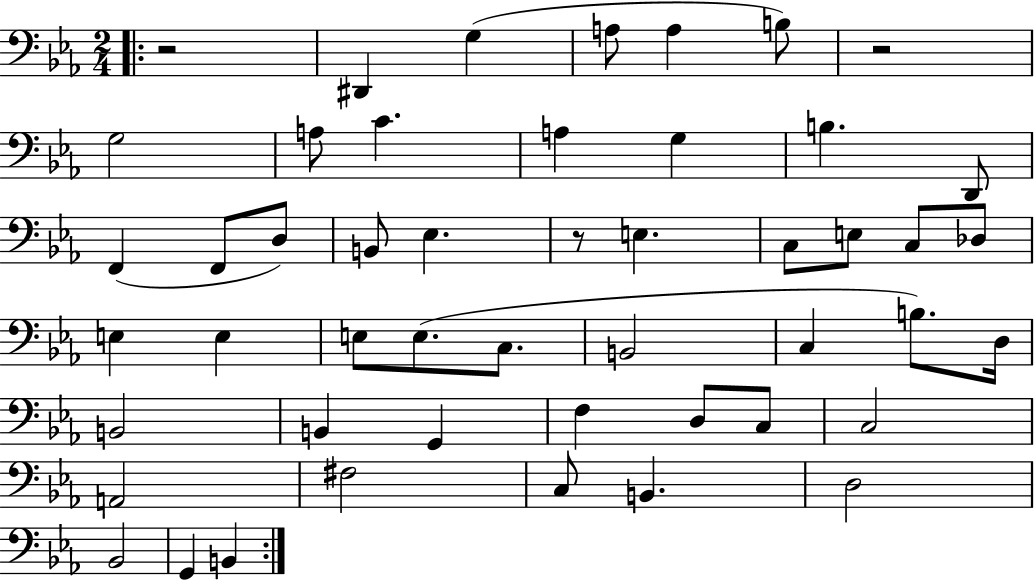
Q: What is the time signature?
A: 2/4